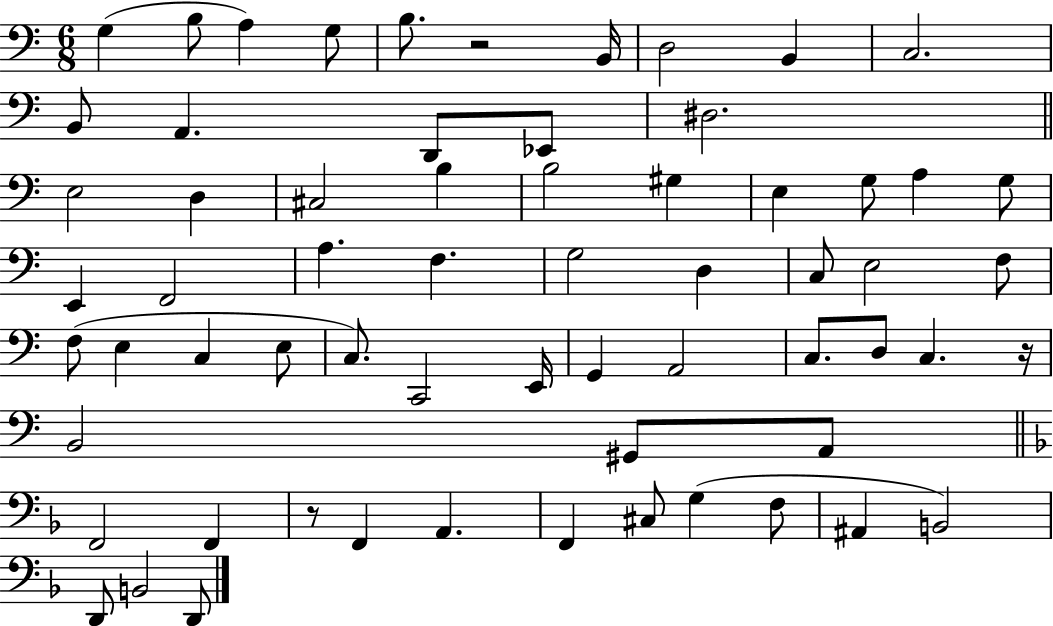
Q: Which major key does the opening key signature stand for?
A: C major